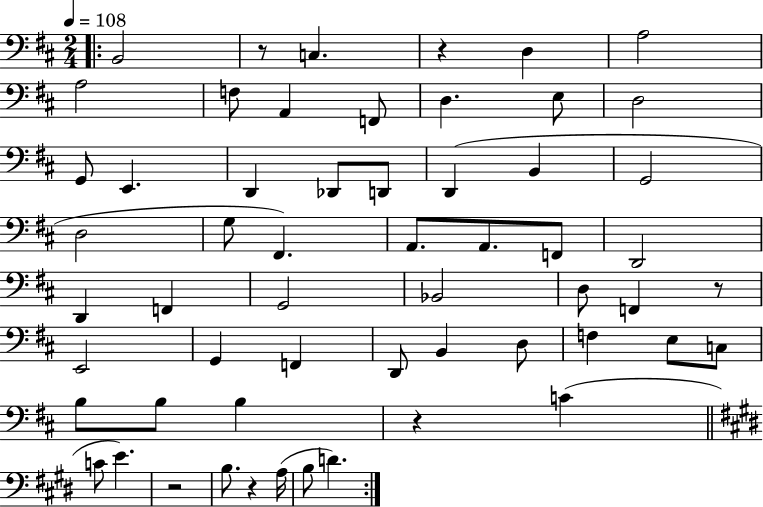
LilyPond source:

{
  \clef bass
  \numericTimeSignature
  \time 2/4
  \key d \major
  \tempo 4 = 108
  \repeat volta 2 { \bar ".|:" b,2 | r8 c4. | r4 d4 | a2 | \break a2 | f8 a,4 f,8 | d4. e8 | d2 | \break g,8 e,4. | d,4 des,8 d,8 | d,4( b,4 | g,2 | \break d2 | g8 fis,4.) | a,8. a,8. f,8 | d,2 | \break d,4 f,4 | g,2 | bes,2 | d8 f,4 r8 | \break e,2 | g,4 f,4 | d,8 b,4 d8 | f4 e8 c8 | \break b8 b8 b4 | r4 c'4( | \bar "||" \break \key e \major c'8 e'4.) | r2 | b8. r4 a16( | b8 d'4.) | \break }
}